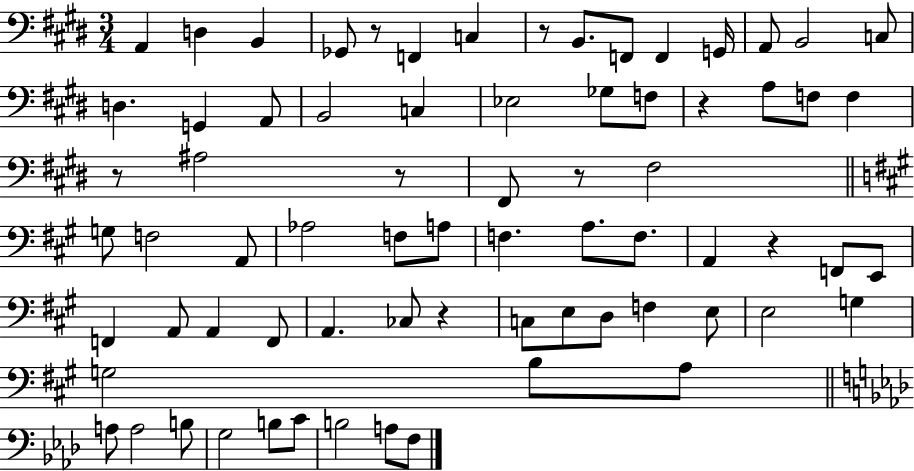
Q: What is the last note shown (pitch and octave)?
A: F3